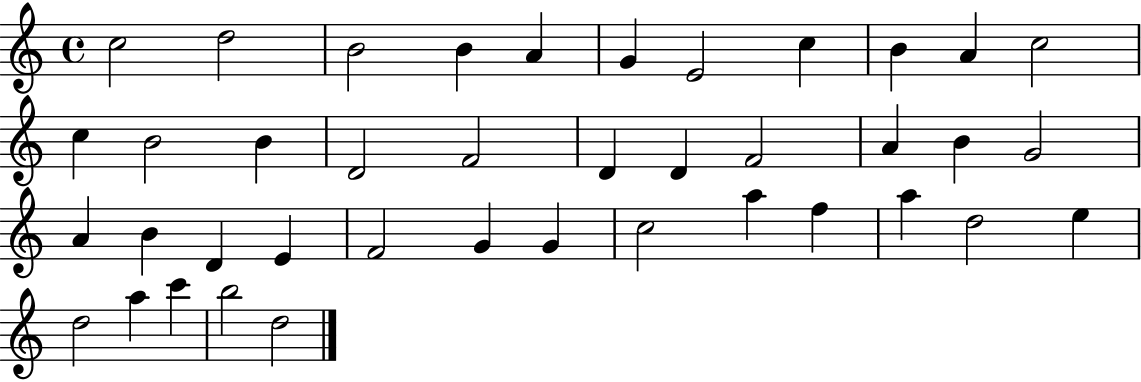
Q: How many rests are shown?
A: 0